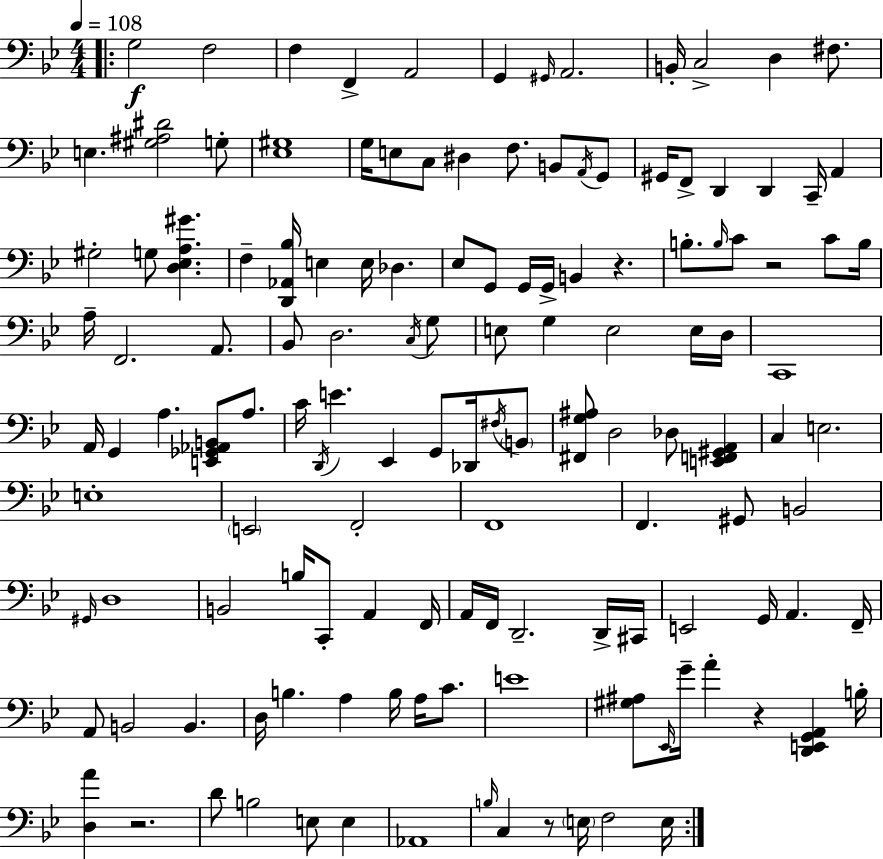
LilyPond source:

{
  \clef bass
  \numericTimeSignature
  \time 4/4
  \key bes \major
  \tempo 4 = 108
  \repeat volta 2 { \bar ".|:" g2\f f2 | f4 f,4-> a,2 | g,4 \grace { gis,16 } a,2. | b,16-. c2-> d4 fis8. | \break e4. <gis ais dis'>2 g8-. | <ees gis>1 | g16 e8 c8 dis4 f8. b,8 \acciaccatura { a,16 } g,8 | gis,16 f,8-> d,4 d,4 c,16-- a,4 | \break gis2-. g8 <d ees a gis'>4. | f4-- <d, aes, bes>16 e4 e16 des4. | ees8 g,8 g,16 g,16-> b,4 r4. | b8.-. \grace { b16 } c'8 r2 c'8 b16 | \break a16-- f,2. a,8. | bes,8 d2. \acciaccatura { c16 } g8 | e8 g4 e2 e16 d16 | c,1 | \break a,16 g,4 a4. <e, ges, aes, b,>8 a8. | c'16 \acciaccatura { d,16 } e'4. ees,4 g,8 des,16 \acciaccatura { fis16 } \parenthesize b,8 | <fis, g ais>8 d2 des8 <e, f, gis, a,>4 | c4 e2. | \break e1-. | \parenthesize e,2 f,2-. | f,1 | f,4. gis,8 b,2 | \break \grace { gis,16 } d1 | b,2 b16 c,8-. a,4 f,16 | a,16 f,16 d,2.-- d,16-> cis,16 | e,2 g,16 a,4. f,16-- | \break a,8 b,2 b,4. | d16 b4. a4 b16 a16 c'8. | e'1 | <gis ais>8 \grace { ees,16 } g'16-- a'4-. r4 <d, e, g, a,>4 b16-. | \break <d a'>4 r2. | d'8 b2 e8 e4 | aes,1 | \grace { b16 } c4 r8 \parenthesize e16 f2 e16 | \break }
}